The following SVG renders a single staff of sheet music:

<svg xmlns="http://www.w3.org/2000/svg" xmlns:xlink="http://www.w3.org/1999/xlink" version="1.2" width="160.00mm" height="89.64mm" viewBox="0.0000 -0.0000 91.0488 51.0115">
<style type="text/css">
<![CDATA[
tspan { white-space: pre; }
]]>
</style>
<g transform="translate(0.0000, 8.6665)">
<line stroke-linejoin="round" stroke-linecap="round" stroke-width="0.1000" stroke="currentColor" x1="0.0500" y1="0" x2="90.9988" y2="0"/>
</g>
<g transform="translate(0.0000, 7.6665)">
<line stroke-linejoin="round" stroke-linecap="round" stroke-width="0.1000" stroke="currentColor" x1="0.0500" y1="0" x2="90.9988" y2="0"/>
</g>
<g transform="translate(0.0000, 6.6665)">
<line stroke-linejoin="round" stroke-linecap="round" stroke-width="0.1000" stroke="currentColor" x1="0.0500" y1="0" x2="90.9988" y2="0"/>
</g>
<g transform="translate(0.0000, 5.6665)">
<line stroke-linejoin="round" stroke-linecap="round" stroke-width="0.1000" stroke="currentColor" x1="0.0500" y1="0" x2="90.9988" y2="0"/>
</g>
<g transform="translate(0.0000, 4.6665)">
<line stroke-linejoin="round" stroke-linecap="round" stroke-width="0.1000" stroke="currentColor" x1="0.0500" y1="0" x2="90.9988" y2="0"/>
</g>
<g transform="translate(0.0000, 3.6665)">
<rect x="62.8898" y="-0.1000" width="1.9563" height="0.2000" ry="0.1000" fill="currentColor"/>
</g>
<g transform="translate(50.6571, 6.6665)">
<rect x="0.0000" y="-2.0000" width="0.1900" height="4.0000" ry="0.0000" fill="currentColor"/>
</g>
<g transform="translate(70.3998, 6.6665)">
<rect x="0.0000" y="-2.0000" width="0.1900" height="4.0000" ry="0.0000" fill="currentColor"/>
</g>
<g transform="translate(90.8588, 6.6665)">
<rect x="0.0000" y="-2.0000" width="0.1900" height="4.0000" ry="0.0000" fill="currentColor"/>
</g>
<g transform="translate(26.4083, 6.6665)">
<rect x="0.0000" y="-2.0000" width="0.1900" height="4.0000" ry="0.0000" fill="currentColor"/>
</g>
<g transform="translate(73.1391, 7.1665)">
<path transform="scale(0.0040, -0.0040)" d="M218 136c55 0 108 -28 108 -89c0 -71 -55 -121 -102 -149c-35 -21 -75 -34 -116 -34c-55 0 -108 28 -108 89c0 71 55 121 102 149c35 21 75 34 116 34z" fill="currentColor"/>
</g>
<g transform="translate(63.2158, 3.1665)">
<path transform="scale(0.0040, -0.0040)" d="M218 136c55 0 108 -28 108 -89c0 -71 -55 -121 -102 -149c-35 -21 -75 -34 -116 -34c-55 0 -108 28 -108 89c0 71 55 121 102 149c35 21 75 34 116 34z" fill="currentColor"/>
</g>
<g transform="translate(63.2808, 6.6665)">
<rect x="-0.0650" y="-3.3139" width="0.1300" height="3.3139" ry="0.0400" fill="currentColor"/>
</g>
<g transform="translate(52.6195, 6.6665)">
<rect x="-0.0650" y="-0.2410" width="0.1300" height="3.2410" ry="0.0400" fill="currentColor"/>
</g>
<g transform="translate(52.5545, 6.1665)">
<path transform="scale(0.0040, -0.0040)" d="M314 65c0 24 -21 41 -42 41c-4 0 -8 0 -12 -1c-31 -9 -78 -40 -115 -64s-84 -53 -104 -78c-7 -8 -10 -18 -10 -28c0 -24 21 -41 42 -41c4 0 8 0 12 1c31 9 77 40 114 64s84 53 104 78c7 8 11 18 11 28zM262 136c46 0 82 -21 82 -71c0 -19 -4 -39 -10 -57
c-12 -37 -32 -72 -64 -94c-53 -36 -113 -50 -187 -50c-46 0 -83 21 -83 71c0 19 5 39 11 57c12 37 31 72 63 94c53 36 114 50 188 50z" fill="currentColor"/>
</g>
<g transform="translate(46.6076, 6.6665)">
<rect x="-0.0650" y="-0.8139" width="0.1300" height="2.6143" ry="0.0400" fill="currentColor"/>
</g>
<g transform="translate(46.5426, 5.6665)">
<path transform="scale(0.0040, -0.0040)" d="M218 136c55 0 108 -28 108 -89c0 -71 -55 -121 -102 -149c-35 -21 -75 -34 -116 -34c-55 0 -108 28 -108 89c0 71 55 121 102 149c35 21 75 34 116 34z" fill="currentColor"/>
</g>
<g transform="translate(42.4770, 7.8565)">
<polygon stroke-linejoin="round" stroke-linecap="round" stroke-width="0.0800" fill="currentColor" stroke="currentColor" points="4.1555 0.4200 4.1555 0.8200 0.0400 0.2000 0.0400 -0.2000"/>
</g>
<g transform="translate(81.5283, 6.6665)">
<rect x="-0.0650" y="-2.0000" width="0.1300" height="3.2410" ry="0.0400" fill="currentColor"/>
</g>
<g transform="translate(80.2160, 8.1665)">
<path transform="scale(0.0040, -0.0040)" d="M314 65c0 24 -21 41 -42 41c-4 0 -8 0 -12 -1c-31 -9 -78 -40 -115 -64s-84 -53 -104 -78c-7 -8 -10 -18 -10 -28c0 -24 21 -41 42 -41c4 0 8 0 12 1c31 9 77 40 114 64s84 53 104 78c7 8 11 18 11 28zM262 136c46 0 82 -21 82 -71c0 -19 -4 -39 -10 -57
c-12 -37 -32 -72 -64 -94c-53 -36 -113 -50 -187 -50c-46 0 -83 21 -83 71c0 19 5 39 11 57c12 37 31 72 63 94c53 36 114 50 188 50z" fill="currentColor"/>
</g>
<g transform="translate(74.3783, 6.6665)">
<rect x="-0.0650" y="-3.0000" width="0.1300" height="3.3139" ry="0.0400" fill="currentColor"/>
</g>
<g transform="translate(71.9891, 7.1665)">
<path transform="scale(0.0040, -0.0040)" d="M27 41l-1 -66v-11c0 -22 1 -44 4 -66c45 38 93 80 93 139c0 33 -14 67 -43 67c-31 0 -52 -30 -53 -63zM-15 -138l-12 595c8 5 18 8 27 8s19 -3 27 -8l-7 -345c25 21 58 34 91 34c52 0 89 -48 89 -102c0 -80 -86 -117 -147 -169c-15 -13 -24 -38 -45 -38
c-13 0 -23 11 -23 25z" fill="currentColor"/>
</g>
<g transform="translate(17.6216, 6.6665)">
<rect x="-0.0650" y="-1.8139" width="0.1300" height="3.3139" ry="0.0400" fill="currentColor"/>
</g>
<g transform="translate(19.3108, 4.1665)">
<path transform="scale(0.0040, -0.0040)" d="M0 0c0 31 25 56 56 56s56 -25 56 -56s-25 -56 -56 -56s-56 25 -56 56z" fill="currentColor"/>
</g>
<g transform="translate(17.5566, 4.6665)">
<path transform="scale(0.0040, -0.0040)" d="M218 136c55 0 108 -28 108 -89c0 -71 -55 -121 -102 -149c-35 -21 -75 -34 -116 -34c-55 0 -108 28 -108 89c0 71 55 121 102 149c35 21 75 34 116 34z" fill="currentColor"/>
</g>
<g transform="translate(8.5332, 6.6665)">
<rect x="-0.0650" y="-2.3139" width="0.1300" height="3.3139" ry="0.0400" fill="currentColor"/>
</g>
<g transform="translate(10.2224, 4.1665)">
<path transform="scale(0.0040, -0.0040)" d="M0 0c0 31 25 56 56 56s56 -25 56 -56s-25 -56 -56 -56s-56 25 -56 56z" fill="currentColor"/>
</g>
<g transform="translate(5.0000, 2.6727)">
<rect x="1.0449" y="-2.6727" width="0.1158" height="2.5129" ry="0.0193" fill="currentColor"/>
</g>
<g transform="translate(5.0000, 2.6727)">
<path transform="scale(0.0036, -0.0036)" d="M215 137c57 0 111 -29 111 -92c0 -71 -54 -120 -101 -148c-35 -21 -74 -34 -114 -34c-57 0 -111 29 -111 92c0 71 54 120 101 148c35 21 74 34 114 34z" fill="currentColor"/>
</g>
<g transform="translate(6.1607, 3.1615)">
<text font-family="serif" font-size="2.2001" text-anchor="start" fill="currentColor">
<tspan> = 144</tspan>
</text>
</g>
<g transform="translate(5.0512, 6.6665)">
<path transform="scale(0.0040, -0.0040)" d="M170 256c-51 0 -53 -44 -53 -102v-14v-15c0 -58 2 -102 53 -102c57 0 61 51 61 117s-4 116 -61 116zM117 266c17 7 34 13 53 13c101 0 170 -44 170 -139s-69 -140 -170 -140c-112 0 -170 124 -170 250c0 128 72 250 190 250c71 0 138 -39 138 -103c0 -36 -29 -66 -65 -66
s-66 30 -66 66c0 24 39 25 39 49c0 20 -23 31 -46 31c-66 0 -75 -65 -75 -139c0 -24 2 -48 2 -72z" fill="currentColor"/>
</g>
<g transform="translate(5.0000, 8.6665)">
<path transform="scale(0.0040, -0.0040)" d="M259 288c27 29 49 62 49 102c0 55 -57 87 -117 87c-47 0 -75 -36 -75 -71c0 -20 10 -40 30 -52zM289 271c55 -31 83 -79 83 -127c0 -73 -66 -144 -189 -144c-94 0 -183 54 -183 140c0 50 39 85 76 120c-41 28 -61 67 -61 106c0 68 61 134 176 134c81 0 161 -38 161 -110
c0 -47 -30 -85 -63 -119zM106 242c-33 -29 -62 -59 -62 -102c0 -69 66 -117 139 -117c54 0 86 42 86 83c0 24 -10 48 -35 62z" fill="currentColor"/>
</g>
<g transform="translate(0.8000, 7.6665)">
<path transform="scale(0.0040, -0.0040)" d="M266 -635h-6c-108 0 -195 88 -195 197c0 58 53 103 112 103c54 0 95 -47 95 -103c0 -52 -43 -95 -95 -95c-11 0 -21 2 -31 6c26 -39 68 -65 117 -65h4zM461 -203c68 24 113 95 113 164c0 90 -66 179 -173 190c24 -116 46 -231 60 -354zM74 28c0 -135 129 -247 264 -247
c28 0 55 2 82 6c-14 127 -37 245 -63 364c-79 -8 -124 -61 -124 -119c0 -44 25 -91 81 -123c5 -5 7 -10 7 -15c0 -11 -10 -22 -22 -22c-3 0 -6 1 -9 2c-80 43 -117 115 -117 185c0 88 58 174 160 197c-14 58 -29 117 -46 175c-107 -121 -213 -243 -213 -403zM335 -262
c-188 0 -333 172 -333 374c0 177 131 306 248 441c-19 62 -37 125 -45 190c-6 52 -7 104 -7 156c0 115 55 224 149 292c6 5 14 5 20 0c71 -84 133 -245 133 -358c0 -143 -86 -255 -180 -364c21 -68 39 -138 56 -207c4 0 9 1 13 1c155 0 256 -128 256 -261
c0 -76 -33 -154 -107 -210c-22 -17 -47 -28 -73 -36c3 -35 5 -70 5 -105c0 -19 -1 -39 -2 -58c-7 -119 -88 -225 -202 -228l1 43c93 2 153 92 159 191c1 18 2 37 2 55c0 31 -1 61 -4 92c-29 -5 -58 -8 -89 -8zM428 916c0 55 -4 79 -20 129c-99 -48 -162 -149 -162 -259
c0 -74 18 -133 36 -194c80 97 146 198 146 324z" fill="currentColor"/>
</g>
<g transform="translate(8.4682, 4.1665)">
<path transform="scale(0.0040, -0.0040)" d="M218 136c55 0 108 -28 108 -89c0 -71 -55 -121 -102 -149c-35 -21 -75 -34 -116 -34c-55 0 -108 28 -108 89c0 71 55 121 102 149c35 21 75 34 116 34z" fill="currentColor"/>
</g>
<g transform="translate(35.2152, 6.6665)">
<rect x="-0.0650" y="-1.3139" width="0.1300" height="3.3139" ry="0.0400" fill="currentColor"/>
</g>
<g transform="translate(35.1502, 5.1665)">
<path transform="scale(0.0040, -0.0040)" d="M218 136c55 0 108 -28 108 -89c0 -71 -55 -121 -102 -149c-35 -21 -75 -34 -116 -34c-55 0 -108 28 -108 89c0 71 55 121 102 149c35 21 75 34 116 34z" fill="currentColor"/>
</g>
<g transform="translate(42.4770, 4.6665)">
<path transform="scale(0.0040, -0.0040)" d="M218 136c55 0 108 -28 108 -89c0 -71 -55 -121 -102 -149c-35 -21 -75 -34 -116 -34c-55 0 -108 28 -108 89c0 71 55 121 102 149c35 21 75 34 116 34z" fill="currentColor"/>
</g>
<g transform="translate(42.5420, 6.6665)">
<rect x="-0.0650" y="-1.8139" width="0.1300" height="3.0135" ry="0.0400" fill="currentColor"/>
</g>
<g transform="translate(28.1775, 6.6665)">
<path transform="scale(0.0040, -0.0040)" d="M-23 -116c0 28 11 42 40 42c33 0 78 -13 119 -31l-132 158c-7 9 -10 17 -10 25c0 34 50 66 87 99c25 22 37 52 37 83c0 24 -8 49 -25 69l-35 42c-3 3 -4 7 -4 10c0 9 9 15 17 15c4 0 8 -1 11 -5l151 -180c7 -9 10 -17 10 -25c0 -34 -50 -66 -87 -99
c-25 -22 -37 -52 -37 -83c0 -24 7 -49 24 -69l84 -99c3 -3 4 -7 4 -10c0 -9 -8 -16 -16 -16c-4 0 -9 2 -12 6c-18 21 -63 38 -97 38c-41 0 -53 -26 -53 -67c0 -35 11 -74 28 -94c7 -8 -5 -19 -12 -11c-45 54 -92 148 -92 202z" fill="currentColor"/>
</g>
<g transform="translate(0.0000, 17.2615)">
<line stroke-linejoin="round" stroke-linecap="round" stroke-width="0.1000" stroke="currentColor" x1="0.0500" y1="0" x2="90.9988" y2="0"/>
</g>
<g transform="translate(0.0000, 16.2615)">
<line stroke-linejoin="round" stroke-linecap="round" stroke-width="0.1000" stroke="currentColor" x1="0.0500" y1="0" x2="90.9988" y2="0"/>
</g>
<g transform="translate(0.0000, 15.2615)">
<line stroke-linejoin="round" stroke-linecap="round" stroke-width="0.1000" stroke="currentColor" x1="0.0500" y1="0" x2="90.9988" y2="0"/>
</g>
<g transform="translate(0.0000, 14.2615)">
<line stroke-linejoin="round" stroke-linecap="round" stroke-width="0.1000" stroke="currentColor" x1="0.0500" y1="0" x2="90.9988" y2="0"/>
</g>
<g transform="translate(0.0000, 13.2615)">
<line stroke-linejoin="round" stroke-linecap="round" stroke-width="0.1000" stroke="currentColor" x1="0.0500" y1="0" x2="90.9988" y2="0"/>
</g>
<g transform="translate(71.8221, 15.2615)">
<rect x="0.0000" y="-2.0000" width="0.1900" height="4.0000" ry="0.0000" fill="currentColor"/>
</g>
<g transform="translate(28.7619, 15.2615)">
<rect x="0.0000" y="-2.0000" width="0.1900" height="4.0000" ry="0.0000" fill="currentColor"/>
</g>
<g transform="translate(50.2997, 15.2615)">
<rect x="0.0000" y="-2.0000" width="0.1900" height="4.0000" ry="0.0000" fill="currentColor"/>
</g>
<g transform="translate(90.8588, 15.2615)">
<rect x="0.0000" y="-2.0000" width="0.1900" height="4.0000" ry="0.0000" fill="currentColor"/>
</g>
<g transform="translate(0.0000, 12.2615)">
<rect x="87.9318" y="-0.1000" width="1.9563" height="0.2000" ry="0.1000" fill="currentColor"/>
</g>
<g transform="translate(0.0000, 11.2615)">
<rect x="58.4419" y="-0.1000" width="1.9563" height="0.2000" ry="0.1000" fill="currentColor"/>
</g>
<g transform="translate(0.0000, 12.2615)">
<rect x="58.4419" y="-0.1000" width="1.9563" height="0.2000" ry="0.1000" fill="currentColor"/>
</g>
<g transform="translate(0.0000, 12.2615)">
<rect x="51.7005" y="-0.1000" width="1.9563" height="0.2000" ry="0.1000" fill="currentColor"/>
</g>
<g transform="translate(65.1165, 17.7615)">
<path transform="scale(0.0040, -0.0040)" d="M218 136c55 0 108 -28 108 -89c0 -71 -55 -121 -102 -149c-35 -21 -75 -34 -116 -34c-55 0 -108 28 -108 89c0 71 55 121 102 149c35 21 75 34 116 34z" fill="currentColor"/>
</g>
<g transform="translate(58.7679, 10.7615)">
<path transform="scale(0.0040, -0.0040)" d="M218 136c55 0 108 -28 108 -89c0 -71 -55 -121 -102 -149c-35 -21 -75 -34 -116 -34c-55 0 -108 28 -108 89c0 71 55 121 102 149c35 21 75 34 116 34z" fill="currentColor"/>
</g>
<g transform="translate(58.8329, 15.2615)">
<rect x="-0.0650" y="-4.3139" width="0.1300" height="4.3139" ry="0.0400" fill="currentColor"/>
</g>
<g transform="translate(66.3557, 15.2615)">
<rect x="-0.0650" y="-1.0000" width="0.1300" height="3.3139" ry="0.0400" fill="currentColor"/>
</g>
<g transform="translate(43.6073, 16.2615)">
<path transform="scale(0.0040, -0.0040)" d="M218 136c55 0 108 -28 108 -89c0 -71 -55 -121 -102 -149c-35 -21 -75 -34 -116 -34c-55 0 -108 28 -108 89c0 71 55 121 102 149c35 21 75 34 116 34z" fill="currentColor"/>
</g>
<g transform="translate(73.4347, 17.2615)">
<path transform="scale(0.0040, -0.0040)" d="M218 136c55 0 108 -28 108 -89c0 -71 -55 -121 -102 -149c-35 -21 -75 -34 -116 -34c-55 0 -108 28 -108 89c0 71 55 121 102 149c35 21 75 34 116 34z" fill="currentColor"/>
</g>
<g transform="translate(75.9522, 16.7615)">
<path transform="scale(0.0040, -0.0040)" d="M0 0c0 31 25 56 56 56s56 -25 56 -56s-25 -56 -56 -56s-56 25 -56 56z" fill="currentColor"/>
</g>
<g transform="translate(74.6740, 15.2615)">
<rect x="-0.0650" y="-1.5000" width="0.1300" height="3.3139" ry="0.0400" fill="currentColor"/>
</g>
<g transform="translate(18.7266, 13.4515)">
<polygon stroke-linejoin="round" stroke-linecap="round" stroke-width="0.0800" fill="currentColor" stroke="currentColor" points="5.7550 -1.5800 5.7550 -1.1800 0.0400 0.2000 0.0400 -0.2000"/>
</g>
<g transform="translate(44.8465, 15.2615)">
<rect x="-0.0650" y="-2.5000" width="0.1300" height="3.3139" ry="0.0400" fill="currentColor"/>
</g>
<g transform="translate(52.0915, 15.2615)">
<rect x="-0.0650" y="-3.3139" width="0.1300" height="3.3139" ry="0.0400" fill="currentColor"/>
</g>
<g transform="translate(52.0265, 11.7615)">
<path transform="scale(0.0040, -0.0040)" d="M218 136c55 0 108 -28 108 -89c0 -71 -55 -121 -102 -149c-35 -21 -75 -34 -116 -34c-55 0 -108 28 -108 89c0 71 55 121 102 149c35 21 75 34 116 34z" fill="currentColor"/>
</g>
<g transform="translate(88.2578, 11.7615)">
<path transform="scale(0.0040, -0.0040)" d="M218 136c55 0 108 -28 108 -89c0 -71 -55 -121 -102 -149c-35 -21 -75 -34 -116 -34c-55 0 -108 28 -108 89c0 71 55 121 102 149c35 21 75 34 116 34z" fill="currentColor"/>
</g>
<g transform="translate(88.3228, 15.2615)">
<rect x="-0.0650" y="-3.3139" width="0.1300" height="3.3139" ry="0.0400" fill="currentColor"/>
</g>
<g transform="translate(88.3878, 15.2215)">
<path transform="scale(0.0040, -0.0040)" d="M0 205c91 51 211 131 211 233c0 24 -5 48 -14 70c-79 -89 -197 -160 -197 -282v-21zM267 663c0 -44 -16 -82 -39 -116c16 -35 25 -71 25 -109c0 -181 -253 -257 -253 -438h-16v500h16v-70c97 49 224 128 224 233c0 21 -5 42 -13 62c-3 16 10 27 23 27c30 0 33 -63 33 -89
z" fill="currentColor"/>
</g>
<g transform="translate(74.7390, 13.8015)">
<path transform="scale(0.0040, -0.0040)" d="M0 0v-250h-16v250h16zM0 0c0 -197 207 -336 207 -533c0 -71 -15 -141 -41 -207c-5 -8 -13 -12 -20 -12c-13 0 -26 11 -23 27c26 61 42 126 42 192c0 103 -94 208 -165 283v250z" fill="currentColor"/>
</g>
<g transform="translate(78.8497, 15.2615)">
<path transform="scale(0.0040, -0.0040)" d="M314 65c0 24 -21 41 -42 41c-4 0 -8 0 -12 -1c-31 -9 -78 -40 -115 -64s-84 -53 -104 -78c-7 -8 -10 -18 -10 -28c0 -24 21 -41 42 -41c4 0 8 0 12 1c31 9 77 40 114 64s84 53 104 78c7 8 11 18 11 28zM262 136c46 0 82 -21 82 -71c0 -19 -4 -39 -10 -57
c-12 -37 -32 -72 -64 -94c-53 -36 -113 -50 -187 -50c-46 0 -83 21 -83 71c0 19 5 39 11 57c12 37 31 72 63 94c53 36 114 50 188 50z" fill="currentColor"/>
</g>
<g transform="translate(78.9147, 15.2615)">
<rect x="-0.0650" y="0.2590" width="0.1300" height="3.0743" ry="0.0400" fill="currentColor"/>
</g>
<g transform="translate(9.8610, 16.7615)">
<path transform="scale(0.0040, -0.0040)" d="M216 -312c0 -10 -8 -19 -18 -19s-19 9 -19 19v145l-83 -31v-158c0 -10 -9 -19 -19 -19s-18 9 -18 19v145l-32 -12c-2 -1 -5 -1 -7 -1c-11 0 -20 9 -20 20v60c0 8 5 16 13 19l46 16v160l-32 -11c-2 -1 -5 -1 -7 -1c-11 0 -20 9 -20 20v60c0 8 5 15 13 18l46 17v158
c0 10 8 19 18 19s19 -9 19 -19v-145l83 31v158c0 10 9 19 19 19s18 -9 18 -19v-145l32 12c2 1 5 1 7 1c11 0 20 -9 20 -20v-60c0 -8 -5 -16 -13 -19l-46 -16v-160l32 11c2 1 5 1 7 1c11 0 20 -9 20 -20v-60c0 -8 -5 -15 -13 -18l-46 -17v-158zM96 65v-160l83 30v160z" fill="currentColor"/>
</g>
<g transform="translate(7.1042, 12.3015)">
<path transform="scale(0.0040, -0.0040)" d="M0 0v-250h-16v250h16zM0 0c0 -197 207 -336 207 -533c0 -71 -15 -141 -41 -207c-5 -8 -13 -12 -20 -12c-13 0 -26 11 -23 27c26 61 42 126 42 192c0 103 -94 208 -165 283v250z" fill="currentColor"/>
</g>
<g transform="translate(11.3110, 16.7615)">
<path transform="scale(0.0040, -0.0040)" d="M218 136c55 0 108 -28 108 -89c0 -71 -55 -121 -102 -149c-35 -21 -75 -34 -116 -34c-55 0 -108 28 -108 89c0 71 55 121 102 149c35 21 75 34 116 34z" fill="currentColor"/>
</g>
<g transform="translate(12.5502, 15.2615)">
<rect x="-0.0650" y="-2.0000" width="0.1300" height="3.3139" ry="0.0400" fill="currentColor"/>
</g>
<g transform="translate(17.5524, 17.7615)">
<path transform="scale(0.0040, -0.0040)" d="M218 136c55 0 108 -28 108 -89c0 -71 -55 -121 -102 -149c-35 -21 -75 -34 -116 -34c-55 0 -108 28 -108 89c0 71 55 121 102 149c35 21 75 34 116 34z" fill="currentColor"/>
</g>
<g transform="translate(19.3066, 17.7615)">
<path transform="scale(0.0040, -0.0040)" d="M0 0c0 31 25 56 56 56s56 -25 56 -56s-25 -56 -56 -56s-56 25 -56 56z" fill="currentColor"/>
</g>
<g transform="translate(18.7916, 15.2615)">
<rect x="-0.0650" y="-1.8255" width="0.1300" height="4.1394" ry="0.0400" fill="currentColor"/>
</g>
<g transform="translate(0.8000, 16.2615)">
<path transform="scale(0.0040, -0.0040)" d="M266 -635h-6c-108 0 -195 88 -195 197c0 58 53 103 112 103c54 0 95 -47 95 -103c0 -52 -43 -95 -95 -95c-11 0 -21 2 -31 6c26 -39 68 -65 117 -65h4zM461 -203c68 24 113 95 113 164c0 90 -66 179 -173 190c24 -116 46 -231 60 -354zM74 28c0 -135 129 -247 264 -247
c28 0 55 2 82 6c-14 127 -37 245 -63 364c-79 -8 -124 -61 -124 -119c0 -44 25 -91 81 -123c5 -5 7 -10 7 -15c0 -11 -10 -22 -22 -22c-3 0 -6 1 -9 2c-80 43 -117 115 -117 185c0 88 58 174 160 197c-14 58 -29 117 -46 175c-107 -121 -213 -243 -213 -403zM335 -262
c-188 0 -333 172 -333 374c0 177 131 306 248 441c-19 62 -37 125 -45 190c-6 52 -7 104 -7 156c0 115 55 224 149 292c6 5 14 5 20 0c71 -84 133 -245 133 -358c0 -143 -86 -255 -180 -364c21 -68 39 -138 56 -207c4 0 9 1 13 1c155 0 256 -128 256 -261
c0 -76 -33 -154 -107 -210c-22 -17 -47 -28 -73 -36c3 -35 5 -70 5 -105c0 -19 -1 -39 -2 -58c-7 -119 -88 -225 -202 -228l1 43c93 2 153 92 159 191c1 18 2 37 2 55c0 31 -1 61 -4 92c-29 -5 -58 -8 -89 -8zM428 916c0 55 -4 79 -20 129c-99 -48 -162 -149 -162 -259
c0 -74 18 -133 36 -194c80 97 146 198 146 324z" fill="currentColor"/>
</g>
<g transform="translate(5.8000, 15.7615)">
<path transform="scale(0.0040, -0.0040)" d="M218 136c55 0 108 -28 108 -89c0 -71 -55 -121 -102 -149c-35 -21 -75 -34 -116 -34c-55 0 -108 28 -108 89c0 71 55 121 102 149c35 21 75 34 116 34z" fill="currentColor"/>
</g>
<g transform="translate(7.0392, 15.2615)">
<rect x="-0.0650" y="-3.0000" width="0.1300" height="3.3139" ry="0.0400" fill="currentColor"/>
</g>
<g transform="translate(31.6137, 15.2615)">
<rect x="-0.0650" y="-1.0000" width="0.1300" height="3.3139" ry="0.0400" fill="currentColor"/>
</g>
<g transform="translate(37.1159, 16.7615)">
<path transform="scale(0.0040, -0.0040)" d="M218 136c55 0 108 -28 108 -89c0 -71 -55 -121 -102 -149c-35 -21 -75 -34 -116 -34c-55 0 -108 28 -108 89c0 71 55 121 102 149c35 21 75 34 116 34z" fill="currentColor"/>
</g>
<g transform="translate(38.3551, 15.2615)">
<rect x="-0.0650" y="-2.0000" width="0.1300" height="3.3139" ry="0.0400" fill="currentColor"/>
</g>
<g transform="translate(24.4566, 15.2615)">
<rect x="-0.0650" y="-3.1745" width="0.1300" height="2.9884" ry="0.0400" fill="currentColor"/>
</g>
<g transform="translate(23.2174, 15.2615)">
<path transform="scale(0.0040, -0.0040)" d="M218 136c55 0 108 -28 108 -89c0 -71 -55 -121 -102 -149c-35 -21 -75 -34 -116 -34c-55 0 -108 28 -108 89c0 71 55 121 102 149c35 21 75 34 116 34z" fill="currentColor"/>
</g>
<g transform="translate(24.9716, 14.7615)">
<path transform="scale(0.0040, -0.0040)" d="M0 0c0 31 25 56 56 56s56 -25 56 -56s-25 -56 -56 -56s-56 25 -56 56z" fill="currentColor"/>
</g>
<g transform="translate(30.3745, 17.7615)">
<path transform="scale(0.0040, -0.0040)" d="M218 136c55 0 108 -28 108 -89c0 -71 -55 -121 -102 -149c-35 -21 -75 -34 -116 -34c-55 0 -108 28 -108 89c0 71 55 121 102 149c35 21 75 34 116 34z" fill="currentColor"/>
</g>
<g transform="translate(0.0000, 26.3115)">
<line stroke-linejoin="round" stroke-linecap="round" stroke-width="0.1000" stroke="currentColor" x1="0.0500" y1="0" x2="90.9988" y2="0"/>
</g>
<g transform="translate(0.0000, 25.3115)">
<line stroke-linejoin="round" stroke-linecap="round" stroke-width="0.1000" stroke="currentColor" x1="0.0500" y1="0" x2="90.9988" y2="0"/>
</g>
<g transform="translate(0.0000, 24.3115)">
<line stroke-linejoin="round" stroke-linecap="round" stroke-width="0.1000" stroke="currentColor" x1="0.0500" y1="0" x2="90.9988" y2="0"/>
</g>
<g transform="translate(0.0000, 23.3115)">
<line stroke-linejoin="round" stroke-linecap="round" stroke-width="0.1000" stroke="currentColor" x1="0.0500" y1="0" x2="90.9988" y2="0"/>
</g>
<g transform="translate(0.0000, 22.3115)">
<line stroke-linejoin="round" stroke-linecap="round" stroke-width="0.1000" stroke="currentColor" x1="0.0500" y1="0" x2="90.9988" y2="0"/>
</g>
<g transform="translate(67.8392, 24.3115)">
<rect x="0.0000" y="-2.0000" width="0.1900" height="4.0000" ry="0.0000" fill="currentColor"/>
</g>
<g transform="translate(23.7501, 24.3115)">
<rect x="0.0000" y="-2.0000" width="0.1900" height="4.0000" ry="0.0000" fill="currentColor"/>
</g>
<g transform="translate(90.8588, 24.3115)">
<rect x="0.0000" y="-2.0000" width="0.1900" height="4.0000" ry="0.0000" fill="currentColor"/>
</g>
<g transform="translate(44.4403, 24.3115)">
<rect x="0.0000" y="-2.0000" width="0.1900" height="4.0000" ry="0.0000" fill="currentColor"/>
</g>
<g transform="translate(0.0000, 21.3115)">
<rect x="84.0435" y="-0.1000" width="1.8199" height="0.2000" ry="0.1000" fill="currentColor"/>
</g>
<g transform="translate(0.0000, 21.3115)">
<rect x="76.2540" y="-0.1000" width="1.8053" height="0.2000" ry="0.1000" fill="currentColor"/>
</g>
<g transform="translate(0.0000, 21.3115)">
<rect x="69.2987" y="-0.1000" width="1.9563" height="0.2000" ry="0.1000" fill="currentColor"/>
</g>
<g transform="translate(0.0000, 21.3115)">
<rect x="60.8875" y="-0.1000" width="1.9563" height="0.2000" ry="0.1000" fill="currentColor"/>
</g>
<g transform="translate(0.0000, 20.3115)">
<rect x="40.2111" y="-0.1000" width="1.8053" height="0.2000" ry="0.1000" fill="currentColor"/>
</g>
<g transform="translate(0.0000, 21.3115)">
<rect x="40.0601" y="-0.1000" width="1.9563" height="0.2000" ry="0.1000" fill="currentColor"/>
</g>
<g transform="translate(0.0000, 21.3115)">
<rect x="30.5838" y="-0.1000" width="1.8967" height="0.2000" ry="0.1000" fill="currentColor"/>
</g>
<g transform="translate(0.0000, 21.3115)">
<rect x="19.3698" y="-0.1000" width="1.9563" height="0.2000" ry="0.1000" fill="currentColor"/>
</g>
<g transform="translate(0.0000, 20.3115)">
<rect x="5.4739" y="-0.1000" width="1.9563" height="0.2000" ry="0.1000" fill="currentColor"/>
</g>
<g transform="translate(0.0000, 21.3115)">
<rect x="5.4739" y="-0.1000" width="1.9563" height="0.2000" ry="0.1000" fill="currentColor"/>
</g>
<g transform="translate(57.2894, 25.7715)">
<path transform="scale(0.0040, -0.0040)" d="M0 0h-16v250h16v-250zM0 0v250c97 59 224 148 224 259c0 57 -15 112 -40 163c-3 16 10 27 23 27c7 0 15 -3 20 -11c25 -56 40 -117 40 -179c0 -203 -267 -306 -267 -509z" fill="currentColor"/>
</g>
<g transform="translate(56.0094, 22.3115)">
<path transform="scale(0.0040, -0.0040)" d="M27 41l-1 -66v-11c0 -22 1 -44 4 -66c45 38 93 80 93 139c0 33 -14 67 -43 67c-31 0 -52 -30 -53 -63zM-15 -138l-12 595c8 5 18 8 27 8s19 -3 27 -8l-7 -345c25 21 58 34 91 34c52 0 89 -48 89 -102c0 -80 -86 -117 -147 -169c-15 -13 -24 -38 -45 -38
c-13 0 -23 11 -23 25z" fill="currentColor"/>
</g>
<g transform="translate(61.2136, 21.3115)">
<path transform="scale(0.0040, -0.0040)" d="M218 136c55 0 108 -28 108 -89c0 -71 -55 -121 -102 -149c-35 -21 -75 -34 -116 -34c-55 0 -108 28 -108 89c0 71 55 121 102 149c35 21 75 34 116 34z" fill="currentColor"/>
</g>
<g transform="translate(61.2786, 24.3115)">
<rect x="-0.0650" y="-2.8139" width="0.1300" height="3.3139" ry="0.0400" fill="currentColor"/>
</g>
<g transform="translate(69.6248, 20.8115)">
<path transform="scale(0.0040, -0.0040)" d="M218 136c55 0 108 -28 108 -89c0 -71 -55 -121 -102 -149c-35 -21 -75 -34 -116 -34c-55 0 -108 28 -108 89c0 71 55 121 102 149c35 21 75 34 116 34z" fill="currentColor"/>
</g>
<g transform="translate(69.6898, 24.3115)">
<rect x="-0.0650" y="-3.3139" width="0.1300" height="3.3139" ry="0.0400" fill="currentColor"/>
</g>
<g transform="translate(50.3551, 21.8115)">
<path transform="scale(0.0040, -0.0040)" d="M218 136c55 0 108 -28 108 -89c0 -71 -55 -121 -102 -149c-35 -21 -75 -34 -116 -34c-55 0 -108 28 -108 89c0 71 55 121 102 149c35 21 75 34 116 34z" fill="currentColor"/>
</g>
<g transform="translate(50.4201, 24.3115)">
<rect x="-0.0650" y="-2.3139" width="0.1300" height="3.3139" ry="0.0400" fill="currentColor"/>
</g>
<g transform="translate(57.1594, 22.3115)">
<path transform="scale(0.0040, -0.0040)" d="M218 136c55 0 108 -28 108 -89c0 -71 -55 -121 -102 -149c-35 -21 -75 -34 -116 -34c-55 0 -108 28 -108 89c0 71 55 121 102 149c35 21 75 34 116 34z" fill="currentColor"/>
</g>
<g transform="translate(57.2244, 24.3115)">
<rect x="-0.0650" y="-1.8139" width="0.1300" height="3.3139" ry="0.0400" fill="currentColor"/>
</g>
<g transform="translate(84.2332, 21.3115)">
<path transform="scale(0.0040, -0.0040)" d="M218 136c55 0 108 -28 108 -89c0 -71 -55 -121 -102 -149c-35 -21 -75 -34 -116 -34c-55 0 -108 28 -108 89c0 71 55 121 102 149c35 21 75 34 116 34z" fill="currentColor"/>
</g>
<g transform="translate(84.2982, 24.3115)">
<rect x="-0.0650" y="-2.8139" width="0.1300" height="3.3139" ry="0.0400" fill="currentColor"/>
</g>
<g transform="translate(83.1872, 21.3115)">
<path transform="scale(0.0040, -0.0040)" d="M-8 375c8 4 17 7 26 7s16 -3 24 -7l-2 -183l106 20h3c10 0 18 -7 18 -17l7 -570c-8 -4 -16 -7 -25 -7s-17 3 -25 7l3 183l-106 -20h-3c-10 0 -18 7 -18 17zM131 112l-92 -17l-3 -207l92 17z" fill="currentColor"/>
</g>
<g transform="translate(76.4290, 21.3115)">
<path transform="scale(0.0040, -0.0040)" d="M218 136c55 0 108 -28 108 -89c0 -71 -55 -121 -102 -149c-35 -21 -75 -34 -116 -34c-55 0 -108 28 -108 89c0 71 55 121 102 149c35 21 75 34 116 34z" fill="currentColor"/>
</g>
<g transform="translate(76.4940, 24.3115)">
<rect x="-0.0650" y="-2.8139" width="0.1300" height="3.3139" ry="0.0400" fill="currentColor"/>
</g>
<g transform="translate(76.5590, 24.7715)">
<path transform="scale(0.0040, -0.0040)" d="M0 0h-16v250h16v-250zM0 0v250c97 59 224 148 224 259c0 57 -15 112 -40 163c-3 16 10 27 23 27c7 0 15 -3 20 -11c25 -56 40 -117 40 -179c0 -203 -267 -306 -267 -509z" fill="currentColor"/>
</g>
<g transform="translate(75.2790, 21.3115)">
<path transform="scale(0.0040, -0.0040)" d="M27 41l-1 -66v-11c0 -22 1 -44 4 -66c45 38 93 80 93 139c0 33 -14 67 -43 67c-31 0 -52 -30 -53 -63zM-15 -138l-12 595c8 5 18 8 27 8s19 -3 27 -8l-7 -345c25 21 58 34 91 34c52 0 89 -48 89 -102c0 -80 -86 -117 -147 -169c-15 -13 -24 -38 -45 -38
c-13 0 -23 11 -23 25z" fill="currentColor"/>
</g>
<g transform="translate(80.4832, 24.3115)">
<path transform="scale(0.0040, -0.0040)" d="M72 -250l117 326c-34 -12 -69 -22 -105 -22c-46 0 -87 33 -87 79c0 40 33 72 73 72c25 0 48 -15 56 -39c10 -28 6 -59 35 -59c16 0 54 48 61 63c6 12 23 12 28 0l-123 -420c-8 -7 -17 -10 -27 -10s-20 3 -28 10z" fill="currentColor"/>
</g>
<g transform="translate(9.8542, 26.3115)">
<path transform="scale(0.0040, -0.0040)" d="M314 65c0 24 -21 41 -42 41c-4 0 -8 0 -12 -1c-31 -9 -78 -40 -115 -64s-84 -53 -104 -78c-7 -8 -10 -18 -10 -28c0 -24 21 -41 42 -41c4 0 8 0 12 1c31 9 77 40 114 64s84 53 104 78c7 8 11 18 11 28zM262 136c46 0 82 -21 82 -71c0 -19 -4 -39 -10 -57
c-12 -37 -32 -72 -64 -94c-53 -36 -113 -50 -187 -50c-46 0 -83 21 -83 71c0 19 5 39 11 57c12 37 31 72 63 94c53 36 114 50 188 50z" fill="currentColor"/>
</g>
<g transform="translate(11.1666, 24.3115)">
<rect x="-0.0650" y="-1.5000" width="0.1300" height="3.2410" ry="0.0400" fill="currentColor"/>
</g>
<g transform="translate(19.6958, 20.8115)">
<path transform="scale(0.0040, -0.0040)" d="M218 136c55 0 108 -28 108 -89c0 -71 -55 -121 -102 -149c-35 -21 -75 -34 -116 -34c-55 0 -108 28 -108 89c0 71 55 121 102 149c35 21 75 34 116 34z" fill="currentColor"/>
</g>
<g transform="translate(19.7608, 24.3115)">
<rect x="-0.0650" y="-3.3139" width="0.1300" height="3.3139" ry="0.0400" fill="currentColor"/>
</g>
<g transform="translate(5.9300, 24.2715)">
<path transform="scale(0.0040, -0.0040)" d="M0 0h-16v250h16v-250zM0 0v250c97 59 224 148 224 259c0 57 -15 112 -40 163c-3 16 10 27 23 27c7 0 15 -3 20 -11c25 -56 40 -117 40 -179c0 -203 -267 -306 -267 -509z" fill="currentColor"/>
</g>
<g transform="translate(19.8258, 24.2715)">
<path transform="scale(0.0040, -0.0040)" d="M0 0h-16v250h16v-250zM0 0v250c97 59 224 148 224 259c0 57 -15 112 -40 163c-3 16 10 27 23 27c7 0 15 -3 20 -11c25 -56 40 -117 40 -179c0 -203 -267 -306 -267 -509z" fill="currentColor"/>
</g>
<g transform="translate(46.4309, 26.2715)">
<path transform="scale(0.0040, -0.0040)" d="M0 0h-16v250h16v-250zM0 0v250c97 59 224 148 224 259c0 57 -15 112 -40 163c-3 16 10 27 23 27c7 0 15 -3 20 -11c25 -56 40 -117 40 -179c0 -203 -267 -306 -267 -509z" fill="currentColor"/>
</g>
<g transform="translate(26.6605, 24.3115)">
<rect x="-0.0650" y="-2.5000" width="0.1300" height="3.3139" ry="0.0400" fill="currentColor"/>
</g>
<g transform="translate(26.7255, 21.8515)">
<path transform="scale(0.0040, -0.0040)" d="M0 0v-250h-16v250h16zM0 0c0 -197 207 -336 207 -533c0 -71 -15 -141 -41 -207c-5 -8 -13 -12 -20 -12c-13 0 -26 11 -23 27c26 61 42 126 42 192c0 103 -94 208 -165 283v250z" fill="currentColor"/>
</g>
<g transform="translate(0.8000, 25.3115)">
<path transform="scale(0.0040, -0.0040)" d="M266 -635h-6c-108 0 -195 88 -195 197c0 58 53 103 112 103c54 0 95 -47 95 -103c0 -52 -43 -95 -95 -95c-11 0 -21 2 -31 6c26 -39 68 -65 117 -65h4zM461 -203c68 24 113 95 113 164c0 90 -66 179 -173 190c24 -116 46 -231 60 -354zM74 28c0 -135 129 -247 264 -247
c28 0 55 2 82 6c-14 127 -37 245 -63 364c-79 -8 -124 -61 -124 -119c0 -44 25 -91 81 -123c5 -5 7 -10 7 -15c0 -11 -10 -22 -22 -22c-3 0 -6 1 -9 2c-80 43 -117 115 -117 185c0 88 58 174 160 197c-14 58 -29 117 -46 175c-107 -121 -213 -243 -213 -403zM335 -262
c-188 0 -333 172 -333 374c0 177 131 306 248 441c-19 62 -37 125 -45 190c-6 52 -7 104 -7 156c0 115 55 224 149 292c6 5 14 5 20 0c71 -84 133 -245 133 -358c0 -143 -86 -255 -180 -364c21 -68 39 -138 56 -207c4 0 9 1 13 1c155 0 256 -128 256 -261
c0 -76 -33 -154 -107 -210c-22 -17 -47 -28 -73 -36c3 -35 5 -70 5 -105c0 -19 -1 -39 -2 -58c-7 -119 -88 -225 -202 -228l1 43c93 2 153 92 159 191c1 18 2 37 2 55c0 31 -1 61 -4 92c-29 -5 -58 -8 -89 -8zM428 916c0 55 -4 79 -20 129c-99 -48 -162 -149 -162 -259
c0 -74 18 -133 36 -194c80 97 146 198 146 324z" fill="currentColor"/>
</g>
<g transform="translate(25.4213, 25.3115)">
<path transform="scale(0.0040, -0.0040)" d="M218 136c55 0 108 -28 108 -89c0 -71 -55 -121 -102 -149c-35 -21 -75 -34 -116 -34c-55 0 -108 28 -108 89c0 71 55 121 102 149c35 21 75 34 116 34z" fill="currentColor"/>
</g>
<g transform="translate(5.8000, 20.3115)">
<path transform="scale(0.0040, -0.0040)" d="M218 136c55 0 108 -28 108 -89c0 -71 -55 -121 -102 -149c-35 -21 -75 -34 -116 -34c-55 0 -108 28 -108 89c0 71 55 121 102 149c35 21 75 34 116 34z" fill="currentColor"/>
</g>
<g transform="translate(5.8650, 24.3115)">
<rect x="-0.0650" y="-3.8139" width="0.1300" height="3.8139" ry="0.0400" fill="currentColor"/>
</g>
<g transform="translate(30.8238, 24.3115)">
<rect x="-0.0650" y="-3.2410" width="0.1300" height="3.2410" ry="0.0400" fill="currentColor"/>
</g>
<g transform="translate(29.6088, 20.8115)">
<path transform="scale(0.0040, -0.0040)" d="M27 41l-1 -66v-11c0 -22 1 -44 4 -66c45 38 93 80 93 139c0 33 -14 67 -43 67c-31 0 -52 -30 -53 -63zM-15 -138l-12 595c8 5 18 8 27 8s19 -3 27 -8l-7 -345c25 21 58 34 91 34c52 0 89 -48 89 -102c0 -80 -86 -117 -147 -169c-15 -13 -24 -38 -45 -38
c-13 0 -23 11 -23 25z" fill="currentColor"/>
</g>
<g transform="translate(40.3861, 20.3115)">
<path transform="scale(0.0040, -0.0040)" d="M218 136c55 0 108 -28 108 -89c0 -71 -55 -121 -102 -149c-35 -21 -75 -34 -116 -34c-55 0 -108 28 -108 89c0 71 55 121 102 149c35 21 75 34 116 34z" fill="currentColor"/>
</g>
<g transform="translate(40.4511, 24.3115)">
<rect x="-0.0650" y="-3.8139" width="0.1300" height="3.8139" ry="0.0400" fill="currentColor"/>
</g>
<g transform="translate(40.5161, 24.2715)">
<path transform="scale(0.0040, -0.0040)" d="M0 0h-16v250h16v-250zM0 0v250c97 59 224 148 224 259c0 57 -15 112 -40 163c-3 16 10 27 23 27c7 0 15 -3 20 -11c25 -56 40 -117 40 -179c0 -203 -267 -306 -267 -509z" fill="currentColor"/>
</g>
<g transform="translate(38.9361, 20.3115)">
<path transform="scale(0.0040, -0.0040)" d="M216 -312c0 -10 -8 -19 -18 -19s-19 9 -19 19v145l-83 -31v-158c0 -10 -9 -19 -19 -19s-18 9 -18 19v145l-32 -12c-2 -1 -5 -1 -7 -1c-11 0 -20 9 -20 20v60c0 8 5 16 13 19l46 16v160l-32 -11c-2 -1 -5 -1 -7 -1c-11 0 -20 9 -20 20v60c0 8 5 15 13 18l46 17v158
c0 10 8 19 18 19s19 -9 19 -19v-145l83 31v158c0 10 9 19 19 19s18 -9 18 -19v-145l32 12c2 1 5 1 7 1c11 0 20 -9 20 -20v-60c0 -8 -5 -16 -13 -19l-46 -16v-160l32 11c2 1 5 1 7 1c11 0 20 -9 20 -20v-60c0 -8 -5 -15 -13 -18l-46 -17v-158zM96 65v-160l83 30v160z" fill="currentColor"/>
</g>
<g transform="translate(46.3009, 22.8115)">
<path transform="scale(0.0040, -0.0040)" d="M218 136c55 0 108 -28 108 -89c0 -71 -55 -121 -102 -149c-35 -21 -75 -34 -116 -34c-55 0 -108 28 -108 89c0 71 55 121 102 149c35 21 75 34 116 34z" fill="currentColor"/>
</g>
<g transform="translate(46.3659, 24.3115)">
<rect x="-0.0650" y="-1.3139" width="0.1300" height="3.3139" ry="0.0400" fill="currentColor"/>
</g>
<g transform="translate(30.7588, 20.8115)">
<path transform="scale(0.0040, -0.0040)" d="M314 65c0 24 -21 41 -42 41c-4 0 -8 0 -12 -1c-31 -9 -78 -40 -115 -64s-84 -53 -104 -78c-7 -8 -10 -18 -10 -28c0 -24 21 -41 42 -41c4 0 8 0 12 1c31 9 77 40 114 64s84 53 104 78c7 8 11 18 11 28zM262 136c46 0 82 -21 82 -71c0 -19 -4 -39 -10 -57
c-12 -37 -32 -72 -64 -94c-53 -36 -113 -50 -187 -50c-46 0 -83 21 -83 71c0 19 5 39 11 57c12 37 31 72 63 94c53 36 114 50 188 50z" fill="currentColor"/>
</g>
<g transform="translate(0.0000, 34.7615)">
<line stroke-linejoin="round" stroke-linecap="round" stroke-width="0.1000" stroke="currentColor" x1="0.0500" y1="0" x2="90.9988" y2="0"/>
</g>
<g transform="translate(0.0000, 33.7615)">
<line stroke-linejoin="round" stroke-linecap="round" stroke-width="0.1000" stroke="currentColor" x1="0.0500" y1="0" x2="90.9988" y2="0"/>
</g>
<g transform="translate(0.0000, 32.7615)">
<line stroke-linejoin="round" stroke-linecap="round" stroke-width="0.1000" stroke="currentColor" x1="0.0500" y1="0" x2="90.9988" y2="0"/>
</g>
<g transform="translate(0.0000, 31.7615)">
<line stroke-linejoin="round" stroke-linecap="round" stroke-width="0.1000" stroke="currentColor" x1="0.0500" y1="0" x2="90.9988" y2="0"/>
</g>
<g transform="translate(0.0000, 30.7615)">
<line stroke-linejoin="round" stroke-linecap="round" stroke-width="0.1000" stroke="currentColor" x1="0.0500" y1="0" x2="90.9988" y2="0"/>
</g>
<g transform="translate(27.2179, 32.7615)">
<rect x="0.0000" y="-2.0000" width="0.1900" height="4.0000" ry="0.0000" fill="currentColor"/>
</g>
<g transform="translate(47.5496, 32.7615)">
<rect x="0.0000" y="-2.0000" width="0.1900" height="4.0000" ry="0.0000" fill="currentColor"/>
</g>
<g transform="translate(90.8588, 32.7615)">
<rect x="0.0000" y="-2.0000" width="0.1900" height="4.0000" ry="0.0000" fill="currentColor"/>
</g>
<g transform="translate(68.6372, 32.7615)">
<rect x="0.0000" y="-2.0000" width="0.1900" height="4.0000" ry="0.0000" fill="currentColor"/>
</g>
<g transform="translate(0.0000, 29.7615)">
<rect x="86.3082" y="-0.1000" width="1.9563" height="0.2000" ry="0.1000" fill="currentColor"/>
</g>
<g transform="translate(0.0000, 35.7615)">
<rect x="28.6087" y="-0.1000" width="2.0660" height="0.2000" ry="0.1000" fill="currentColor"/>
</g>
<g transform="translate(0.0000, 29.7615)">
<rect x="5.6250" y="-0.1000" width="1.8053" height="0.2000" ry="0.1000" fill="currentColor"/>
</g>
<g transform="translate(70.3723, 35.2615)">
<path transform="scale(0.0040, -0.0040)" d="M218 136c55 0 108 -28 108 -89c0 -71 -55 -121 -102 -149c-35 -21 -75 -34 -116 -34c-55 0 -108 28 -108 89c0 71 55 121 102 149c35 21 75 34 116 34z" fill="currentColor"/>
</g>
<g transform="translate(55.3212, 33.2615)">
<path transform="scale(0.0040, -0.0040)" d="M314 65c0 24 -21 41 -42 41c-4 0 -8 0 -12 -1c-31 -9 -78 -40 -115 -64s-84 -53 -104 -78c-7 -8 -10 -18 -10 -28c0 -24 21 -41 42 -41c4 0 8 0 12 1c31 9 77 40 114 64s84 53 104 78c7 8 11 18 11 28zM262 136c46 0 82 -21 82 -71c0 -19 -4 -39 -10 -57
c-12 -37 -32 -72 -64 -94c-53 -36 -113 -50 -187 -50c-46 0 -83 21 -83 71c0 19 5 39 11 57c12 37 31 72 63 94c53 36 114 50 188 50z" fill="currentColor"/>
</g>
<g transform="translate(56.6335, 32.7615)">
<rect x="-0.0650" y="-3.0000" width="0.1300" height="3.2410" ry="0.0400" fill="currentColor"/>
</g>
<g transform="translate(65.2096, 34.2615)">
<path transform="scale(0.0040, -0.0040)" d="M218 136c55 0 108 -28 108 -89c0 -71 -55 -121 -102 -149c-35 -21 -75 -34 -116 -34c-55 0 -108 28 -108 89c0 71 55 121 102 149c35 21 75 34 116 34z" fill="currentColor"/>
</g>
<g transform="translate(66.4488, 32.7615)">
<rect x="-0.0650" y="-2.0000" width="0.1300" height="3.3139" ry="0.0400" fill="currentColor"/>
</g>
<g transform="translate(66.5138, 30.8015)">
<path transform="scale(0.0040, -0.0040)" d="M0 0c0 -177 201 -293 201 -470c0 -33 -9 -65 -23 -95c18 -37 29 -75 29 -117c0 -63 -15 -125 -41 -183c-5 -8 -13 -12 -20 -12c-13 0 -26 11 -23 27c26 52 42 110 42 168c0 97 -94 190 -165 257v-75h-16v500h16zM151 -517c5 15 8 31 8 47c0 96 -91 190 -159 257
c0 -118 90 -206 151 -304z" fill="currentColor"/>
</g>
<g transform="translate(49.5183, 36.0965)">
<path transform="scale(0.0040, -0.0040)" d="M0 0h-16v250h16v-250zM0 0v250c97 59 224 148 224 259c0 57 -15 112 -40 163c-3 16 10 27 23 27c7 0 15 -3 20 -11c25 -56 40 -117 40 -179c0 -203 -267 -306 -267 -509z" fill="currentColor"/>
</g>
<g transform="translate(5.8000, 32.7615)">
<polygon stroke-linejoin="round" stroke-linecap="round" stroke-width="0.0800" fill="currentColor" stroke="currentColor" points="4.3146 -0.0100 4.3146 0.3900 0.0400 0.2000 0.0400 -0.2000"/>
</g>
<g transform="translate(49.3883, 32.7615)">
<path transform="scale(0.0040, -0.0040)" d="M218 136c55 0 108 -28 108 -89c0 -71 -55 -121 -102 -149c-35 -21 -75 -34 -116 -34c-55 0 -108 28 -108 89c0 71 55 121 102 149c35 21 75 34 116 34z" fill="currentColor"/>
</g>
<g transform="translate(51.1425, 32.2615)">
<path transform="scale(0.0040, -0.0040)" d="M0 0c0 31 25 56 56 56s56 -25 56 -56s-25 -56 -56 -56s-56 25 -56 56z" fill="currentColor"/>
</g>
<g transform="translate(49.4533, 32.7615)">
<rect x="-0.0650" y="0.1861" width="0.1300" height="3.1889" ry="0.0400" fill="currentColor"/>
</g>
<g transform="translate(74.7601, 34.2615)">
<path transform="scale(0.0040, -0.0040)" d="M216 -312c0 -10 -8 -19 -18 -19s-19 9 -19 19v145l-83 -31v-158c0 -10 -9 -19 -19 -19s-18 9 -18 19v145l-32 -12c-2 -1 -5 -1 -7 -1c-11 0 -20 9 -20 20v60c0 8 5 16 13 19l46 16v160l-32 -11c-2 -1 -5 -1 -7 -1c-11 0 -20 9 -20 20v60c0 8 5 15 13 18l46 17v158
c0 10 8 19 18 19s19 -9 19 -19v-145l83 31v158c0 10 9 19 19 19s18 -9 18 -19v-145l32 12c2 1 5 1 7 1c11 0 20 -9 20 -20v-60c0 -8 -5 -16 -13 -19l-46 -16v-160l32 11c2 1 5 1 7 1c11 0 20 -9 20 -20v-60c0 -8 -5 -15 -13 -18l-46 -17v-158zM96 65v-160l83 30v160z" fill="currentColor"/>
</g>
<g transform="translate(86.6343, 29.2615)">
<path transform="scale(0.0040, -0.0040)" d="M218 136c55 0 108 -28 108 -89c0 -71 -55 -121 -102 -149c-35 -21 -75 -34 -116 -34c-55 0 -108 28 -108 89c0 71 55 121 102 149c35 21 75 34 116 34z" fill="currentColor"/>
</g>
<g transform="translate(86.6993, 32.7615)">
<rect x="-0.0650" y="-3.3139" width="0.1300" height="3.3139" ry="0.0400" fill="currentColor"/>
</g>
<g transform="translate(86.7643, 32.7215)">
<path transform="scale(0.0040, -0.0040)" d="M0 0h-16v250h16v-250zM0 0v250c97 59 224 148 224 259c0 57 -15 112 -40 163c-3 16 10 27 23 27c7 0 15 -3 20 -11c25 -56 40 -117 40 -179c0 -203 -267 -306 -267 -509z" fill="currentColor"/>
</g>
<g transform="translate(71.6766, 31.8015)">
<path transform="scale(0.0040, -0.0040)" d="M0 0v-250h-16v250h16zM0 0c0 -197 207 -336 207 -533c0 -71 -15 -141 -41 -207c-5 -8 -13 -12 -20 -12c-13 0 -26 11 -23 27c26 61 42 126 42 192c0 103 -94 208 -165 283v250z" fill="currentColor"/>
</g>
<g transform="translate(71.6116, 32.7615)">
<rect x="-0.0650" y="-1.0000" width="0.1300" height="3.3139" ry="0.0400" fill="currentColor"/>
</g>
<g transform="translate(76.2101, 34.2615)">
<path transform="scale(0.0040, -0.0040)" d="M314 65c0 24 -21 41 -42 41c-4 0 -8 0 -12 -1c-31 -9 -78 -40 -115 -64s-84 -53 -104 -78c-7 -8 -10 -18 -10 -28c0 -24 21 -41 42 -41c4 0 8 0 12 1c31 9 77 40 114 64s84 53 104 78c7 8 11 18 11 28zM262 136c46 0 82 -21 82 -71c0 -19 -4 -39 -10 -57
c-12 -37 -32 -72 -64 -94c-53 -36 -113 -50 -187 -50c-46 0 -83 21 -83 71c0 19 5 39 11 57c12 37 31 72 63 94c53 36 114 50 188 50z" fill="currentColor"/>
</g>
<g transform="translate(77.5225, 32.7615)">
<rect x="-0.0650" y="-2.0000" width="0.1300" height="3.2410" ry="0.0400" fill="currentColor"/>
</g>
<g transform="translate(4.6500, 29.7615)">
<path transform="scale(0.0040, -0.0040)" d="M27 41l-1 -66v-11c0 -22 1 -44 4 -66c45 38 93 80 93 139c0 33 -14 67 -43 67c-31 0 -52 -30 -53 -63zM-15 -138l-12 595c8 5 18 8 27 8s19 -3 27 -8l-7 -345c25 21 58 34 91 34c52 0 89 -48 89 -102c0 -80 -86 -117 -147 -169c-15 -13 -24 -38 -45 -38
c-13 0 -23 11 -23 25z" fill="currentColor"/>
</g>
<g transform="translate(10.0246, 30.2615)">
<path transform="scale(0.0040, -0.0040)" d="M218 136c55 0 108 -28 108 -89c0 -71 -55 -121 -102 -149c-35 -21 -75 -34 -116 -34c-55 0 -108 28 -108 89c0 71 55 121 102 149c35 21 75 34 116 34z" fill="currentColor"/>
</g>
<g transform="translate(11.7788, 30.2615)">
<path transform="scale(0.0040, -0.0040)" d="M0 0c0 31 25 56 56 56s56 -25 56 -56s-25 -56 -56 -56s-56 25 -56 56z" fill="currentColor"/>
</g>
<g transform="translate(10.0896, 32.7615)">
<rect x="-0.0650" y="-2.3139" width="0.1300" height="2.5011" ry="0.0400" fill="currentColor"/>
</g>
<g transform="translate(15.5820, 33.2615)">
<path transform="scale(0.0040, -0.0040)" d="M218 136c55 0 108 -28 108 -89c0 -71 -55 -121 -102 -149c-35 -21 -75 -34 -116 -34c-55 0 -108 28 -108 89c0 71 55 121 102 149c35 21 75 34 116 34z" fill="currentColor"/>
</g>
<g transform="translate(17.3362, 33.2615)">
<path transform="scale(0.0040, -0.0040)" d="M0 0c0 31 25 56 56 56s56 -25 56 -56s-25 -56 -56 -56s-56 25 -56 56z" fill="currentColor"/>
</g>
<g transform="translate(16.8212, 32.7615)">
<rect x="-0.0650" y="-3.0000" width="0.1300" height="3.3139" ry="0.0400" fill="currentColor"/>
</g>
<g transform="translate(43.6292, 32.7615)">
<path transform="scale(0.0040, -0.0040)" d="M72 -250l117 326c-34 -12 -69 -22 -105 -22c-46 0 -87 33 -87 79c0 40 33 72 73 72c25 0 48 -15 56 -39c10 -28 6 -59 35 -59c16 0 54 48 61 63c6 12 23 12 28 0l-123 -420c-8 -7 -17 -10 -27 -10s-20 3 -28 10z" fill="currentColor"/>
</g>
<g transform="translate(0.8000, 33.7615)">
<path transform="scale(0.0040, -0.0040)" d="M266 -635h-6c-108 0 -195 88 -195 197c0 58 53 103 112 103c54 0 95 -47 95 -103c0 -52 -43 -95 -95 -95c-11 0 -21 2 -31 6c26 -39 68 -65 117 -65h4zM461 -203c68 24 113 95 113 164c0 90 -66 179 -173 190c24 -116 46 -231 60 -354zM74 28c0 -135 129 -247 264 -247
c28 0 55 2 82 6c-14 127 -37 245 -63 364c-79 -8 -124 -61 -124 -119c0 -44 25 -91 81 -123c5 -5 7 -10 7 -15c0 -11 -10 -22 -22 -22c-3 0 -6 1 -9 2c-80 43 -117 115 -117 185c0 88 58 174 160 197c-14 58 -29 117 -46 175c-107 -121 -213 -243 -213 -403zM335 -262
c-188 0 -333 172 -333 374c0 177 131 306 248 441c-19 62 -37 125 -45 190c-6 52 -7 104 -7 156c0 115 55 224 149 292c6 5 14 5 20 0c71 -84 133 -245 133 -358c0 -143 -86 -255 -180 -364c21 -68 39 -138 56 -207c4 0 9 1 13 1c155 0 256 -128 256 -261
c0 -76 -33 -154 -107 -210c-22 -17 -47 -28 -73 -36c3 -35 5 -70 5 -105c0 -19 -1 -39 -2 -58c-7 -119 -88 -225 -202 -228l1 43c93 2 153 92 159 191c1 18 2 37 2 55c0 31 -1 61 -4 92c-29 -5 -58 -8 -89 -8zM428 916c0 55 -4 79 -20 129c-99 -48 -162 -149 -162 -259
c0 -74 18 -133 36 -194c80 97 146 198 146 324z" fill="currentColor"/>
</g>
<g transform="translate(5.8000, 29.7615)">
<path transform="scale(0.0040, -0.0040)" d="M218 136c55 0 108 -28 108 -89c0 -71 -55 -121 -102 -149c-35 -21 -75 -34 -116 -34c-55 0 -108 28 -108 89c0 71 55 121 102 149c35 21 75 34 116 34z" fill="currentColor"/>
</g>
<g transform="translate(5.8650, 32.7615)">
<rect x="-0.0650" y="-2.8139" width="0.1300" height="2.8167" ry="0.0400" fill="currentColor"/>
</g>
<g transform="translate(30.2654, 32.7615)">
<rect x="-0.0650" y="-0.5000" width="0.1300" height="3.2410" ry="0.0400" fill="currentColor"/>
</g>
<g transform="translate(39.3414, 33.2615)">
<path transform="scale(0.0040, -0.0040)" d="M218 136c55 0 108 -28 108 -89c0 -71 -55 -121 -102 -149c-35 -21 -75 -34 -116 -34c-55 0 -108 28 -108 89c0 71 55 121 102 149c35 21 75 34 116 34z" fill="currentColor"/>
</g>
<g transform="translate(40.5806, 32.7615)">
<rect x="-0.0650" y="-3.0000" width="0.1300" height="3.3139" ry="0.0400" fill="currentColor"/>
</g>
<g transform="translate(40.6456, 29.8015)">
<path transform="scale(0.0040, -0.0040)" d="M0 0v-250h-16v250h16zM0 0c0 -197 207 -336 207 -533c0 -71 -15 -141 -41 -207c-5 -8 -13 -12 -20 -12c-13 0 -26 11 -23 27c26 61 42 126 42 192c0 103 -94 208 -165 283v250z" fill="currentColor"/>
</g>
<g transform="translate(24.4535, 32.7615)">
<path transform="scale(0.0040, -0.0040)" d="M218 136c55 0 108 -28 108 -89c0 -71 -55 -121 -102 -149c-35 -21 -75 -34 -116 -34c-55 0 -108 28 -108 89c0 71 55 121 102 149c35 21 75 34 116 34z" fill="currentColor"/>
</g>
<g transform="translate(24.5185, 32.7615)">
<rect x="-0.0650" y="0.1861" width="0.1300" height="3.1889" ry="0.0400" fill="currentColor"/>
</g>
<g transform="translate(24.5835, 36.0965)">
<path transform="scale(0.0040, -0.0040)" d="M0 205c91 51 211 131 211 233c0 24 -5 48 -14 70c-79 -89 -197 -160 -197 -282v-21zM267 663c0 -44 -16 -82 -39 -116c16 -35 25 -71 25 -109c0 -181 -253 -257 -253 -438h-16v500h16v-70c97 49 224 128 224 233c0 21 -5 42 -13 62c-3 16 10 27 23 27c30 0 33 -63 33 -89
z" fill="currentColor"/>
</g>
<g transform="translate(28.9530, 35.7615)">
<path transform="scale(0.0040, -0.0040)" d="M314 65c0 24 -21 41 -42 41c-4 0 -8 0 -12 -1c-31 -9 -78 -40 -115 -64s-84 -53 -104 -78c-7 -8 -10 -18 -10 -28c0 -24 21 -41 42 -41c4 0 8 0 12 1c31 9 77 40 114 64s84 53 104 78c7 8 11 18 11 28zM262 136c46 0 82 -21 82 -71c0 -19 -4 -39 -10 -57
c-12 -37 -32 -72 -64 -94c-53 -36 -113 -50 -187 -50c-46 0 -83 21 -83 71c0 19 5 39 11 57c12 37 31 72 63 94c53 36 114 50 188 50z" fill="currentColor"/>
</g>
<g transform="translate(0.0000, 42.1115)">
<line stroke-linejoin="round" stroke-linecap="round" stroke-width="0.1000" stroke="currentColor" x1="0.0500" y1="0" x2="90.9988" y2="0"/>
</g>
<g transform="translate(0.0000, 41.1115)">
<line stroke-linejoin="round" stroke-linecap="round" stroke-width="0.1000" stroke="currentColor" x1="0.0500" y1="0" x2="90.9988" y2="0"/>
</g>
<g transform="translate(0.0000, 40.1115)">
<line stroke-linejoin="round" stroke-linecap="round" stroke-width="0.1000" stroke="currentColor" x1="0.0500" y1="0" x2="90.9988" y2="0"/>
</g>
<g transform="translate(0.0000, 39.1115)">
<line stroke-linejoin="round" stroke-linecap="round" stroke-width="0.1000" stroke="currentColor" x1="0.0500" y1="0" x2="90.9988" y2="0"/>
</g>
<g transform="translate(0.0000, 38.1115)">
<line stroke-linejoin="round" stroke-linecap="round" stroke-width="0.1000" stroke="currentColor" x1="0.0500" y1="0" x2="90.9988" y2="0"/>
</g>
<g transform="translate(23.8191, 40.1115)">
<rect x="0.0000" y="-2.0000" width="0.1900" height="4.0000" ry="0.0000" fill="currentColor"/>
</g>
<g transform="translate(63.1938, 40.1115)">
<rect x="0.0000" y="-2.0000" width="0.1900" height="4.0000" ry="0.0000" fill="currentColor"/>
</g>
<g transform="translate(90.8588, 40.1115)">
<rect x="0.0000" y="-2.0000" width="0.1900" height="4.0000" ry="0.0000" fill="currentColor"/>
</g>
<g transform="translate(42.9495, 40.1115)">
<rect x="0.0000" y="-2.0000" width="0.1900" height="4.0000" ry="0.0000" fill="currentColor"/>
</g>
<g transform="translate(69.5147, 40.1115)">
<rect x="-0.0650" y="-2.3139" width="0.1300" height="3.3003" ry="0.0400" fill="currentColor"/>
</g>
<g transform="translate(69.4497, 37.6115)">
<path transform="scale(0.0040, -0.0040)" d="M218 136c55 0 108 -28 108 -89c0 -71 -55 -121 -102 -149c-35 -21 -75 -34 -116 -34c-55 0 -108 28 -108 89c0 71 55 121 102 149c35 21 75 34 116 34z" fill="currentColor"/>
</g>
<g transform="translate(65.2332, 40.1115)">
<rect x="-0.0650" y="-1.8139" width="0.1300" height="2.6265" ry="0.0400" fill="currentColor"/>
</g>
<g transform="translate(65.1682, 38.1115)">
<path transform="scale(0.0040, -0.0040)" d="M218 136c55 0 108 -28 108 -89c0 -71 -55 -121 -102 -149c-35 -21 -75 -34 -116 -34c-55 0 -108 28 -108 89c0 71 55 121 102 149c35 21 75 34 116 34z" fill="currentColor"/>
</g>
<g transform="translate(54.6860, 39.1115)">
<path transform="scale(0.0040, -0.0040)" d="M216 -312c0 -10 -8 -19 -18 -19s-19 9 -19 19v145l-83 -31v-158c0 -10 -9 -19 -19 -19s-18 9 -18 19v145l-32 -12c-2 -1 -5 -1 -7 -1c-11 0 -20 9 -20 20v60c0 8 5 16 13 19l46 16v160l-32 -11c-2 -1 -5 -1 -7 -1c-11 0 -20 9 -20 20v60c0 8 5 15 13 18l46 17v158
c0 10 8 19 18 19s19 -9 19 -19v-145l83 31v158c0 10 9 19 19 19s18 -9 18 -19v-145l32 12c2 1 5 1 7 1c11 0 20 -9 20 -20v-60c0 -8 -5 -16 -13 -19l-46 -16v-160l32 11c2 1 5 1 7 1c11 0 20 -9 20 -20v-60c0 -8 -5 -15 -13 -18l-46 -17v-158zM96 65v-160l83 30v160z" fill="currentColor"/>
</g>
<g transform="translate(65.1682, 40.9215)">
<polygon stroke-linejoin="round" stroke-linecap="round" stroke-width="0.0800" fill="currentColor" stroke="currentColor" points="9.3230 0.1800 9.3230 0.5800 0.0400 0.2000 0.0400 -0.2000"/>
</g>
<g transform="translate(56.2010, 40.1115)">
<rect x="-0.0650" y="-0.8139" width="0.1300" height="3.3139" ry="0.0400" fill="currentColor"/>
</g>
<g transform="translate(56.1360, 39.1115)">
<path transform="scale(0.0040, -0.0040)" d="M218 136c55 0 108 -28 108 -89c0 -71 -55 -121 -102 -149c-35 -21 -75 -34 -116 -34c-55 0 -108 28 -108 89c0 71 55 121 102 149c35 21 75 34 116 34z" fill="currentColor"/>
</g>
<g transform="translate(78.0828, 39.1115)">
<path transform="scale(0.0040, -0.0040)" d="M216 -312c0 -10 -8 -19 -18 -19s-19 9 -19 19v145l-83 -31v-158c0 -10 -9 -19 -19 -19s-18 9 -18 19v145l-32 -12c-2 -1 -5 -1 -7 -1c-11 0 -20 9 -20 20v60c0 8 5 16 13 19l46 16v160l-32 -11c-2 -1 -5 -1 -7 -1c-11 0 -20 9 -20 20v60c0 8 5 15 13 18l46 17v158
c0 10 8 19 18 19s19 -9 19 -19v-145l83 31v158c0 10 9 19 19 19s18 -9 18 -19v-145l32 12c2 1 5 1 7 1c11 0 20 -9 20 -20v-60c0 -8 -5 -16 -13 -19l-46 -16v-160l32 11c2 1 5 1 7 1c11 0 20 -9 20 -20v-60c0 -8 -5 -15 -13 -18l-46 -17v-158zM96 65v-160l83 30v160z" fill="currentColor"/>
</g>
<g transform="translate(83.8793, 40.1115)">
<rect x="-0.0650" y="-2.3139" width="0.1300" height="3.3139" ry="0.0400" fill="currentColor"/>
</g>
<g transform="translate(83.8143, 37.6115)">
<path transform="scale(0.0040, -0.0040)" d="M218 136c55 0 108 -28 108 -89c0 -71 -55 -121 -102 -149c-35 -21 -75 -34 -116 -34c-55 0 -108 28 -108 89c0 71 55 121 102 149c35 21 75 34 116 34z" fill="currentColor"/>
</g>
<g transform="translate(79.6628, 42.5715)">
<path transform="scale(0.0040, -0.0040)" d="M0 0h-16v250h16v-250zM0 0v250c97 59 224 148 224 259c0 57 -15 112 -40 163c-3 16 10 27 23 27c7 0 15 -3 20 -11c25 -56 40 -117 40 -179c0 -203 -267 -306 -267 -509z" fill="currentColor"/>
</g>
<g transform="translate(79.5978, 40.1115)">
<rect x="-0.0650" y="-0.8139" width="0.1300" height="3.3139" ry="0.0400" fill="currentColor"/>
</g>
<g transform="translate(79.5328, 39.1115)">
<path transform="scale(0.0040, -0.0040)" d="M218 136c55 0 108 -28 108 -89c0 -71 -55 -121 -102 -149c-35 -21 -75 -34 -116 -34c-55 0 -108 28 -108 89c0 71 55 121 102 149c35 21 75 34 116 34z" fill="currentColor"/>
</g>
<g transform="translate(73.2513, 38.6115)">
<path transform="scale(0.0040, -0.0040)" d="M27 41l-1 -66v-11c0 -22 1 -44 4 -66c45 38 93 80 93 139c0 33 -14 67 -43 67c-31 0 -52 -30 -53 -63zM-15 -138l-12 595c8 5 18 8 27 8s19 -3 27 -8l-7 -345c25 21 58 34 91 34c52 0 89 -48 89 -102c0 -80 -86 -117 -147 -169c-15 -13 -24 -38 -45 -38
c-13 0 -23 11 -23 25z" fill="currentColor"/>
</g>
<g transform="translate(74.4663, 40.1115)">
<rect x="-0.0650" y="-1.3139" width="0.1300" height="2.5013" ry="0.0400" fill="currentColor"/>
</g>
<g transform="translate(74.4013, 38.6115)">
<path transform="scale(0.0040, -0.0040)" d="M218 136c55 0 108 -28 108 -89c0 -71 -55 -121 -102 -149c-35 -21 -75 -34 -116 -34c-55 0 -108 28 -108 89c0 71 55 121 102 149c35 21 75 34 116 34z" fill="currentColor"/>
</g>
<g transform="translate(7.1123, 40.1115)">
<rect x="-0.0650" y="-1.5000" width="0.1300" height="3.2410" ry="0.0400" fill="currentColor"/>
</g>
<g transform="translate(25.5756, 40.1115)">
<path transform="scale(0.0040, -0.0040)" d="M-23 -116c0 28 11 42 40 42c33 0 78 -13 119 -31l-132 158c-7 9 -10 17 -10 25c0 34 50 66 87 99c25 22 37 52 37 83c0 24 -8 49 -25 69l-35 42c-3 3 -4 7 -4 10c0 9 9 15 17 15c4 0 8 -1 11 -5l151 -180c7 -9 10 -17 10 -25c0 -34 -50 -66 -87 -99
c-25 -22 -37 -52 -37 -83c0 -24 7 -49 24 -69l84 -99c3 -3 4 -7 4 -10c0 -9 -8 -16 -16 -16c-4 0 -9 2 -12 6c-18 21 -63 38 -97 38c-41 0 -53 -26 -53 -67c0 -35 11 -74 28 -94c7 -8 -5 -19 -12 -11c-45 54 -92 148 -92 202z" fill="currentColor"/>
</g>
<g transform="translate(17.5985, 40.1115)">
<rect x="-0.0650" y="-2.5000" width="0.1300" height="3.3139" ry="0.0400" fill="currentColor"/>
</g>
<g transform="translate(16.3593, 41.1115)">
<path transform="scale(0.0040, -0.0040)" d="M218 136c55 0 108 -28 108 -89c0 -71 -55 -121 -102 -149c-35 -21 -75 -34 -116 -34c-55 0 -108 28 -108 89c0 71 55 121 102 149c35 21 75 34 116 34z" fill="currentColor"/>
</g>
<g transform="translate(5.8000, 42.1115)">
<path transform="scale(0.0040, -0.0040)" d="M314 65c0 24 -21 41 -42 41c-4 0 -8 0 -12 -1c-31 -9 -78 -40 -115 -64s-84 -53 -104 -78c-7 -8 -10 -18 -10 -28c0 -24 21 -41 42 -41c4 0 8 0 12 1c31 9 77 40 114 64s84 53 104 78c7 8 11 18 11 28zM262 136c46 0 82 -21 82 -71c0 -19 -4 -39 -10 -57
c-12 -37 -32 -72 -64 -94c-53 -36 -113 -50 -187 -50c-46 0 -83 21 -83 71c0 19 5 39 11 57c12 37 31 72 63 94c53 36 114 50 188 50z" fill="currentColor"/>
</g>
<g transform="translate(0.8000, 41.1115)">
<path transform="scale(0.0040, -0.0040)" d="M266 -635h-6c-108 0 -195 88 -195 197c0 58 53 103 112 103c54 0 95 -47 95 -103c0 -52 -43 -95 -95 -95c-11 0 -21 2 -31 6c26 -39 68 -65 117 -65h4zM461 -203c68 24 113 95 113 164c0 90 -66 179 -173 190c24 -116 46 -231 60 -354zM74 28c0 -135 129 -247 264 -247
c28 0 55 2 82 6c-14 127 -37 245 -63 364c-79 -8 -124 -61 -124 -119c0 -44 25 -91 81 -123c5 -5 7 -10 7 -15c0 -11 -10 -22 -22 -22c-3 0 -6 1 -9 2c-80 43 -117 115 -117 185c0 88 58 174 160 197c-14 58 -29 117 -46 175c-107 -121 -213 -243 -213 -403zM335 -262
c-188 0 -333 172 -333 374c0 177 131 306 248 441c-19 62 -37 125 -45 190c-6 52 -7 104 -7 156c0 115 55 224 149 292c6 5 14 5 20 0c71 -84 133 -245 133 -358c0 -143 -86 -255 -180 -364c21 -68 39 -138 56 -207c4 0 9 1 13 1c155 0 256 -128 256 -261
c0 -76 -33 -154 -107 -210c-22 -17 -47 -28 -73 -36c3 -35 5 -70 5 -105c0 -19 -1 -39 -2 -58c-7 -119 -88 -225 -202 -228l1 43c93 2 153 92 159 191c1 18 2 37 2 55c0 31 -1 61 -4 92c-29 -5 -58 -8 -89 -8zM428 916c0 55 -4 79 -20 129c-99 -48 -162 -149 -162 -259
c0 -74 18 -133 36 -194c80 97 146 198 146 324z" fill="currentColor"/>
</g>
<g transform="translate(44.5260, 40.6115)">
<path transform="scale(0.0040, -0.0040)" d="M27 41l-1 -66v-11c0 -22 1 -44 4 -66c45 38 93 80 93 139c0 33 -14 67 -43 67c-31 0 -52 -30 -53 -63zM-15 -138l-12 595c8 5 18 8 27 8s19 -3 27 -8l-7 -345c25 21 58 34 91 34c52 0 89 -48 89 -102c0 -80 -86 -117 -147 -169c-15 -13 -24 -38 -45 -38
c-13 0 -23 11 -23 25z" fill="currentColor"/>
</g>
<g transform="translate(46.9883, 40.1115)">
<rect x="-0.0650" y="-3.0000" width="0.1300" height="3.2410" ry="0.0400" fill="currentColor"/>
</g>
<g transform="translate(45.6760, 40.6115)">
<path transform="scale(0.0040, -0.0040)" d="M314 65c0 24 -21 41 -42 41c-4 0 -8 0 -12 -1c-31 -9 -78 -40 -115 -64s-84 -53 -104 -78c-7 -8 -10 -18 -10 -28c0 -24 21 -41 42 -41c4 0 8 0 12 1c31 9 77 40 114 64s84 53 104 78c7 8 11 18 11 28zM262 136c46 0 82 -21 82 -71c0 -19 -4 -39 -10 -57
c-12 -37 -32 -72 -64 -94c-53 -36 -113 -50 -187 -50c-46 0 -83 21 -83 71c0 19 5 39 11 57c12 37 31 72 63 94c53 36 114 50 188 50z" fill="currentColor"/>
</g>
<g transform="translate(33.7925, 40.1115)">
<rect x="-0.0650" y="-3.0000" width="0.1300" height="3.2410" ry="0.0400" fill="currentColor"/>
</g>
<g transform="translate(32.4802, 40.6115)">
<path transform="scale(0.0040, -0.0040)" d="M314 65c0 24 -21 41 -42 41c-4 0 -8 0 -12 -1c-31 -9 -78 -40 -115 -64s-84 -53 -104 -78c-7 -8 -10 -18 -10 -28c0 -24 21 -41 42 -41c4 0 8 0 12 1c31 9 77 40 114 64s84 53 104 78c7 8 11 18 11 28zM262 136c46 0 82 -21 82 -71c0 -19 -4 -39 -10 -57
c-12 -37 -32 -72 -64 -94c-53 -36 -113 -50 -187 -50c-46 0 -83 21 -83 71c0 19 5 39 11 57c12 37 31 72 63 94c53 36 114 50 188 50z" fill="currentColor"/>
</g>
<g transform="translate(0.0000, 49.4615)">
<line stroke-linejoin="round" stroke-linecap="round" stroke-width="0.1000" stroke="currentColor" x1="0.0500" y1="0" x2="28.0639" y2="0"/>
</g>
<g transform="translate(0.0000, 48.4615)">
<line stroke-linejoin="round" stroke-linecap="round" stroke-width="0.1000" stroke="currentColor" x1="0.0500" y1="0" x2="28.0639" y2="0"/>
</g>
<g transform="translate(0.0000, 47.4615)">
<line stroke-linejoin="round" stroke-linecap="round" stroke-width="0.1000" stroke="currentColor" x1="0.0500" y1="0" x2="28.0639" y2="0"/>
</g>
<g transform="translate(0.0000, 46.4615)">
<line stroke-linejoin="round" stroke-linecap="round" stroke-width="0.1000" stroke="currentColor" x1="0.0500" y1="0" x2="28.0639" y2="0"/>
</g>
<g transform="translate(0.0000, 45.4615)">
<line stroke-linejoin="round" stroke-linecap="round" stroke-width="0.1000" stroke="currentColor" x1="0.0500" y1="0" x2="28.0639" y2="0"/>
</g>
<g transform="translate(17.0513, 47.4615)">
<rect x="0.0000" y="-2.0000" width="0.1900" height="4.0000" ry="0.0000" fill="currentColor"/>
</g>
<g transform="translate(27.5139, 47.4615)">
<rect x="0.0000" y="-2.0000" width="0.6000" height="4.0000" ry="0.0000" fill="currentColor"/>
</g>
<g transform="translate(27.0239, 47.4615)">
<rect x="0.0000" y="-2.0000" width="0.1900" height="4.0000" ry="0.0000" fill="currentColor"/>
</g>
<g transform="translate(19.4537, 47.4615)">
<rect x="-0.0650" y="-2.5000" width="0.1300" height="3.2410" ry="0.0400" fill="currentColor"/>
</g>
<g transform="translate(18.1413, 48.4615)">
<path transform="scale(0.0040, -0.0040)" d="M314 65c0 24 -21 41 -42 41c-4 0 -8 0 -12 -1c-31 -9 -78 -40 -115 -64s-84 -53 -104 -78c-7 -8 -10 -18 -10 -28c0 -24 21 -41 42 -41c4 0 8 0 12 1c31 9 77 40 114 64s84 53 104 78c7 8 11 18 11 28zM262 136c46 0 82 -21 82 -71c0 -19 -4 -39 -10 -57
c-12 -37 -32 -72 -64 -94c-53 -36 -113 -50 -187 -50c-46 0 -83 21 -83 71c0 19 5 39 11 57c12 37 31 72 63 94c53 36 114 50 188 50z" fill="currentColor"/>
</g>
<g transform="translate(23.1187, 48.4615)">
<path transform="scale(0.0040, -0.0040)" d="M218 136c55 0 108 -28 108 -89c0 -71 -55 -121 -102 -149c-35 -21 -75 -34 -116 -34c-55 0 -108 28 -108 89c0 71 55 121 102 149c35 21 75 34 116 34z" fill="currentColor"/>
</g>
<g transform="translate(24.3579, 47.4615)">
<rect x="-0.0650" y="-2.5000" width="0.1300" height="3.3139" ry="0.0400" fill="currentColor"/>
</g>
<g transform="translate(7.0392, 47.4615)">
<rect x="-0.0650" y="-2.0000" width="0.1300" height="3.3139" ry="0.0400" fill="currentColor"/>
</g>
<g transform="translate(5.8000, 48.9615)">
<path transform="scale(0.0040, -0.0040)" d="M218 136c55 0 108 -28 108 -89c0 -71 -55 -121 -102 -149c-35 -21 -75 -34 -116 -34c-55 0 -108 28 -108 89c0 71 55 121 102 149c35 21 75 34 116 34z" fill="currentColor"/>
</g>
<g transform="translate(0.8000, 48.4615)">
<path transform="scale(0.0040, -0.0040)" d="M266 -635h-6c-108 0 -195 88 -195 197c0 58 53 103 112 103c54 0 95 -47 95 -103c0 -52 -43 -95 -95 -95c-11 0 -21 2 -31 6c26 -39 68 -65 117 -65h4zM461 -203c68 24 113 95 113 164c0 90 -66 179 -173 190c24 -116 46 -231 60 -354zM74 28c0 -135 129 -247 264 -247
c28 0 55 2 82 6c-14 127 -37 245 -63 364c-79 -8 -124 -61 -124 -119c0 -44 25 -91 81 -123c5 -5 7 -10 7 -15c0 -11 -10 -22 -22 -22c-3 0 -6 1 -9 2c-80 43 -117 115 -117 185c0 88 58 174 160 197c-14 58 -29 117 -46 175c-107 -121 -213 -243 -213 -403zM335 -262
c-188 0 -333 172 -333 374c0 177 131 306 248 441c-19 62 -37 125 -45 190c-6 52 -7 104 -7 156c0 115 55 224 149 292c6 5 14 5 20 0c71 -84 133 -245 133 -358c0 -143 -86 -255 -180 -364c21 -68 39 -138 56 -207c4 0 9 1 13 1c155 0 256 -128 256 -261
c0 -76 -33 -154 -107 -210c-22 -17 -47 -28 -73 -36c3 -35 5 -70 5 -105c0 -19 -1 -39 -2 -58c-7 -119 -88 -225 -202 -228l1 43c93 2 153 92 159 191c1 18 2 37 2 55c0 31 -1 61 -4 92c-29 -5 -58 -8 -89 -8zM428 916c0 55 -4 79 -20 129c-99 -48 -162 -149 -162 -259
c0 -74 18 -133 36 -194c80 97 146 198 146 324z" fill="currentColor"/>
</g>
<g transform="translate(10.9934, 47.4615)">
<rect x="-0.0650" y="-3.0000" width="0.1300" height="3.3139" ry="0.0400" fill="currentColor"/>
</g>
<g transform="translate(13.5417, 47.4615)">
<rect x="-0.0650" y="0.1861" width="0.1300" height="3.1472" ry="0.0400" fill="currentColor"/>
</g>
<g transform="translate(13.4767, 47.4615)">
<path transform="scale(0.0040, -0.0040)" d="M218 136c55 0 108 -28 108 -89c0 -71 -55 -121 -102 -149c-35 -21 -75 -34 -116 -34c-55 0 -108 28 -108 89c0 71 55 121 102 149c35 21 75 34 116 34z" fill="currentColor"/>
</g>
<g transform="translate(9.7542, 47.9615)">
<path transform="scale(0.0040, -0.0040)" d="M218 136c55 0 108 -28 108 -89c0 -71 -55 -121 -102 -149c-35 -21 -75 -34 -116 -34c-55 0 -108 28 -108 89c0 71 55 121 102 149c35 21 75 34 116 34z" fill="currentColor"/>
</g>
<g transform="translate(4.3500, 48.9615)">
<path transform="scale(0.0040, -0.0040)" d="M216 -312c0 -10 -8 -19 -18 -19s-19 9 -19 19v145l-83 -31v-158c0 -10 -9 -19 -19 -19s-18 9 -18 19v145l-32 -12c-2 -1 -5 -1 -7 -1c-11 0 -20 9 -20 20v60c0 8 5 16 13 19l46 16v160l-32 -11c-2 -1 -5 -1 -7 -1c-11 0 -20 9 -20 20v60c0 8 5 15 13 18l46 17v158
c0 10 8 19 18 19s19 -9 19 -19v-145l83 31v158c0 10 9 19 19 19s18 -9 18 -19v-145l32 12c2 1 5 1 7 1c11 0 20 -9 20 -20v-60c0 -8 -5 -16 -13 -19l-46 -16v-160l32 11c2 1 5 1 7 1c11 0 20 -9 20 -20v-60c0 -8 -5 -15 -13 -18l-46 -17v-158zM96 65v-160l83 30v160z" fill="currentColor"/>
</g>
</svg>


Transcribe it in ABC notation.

X:1
T:
M:6/8
L:1/8
Q:1/4=144
K:C
g3 f3 | z2 e2 f d | c4 b2 | _A2 F4 |
A ^F2 D3/2 B3/2 | D2 F2 G2 | b2 d'2 D2 | E3/2 B4 b/2 |
c' E4 b | G _b4 ^c' | e g2 _f a2 | b2 _a z =a2 |
_a g3/2 =A3 B/2 | C4 A z | B3/2 A4 F/2 | D ^F4 b |
E4 G2 | z2 A4 | _A4 ^d2 | f g _e ^d g2 |
^F2 A2 B2 | G4 G2 |]